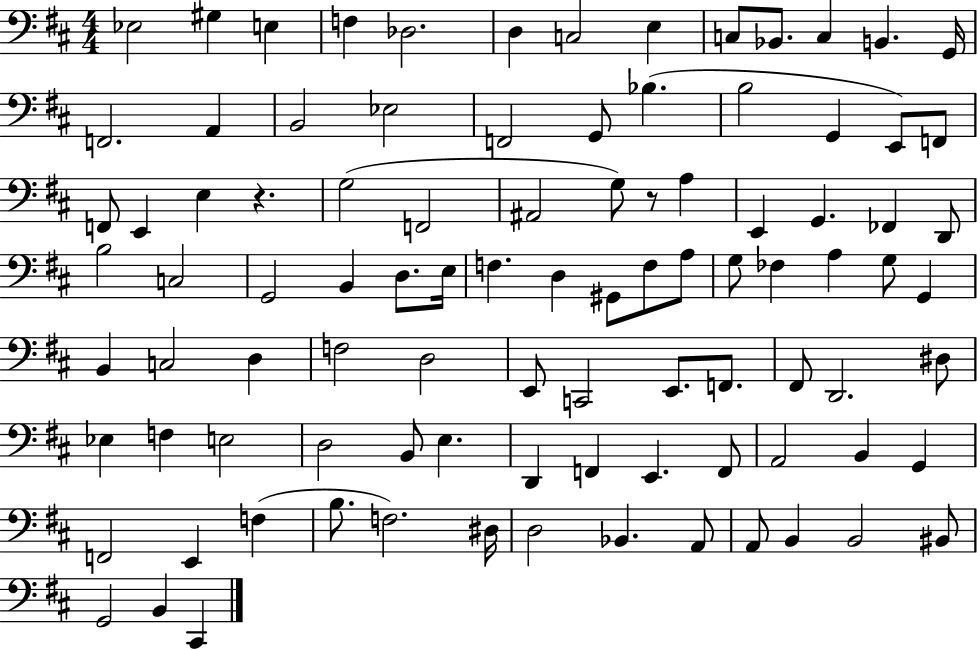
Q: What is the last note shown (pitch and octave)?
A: C#2